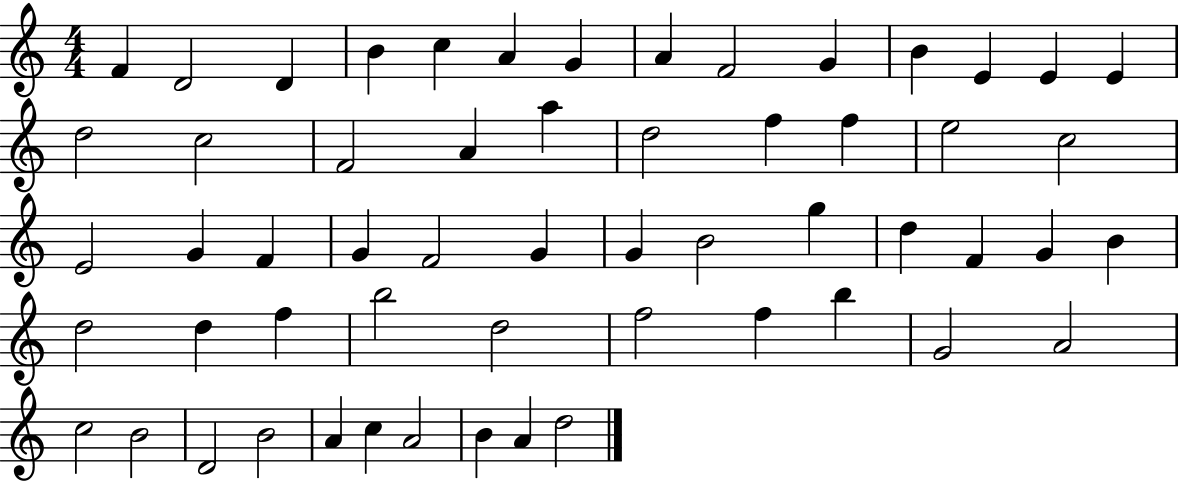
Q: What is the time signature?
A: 4/4